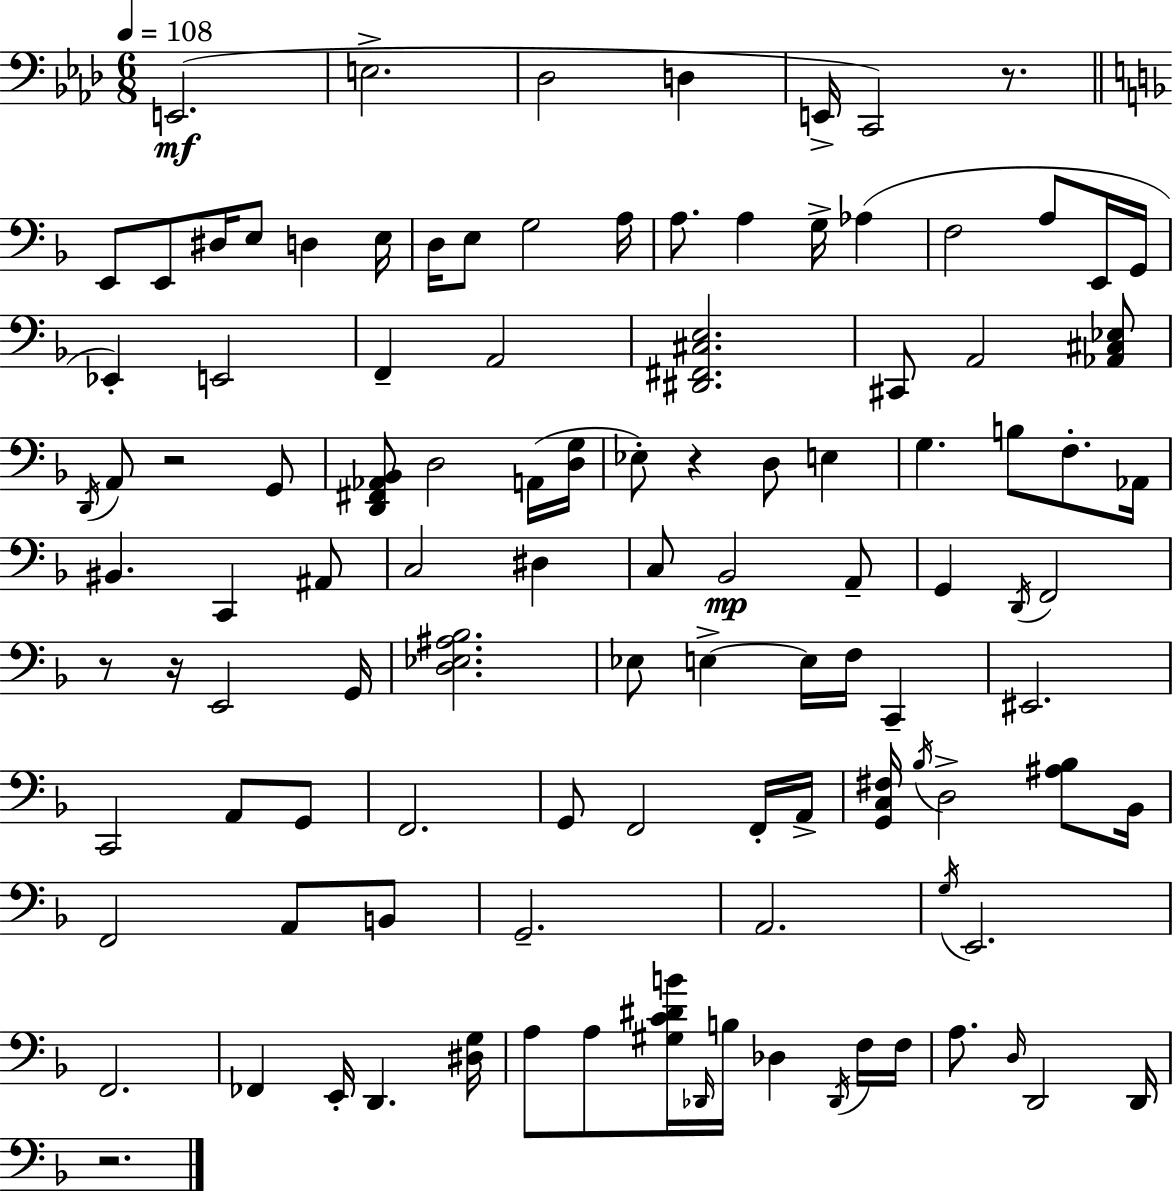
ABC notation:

X:1
T:
M:6/8
L:1/8
Q:1/4=108
K:Fm clef=bass
(!mf!=E,,6 | !accent!=E,6 | D,4 =D,2 | !accent!=E,,/2 C,,4) z3/2 ||
K:F clef=bass
E,, E,, ^D,/2 E, =D,2 E,/2 | D,/2 E, G,4 A,/2 | A,3/2 A,2 !accent!G,/2 (_A,2 | F,4 A, E,,/2 G,,/2 |
._E,,2) =E,,4 | !tenuto!F,,2 A,,4 | [^D,,^F,,^C,E,]6 | ^C,, A,,4 [_A,,^C,_E,] |
{/D,,/2} A,, z4 G,, | [D,,^F,,_A,,B,,] D,4 (=A,,/2 [D,G,]/2 | ._E,) z2 D, =E,2 | G,3 =B, .F,3/2 _A,,/2 |
^B,,3 C,,2 ^A,, | C,4 ^D,2 | C, !mp!B,,4 !tenuto!A,, | G,,2 {/D,,/2} F,,4 |
z z/2 E,,4 G,,/2 | [D,_E,^A,B,]6 | _E, !accent!=E,2- =E,/2 F,/2 !tenuto!C,,2 | ^E,,6 |
C,,4 A,, G,, | F,,6 | G,, F,,4 .F,,/2 !accent!A,,/2 | [G,,C,^F,]/2 {/B,/2} !accent!D,4 [^A,B,] B,,/2 |
F,,4 A,, =B,, | !tenuto!G,,6 | A,,6 | {/G,/2} E,,6 |
F,,6 | _F,,2 .E,,/2 D,,3 [^D,G,]/2 | A, A, [^G,C^D=B]/2 {_D,,/2} =B,/2 _D,2 {/_D,,/2} F,/2 F,/2 | A,3/2 {D,/2} D,,4 D,,/2 |
z6 |]